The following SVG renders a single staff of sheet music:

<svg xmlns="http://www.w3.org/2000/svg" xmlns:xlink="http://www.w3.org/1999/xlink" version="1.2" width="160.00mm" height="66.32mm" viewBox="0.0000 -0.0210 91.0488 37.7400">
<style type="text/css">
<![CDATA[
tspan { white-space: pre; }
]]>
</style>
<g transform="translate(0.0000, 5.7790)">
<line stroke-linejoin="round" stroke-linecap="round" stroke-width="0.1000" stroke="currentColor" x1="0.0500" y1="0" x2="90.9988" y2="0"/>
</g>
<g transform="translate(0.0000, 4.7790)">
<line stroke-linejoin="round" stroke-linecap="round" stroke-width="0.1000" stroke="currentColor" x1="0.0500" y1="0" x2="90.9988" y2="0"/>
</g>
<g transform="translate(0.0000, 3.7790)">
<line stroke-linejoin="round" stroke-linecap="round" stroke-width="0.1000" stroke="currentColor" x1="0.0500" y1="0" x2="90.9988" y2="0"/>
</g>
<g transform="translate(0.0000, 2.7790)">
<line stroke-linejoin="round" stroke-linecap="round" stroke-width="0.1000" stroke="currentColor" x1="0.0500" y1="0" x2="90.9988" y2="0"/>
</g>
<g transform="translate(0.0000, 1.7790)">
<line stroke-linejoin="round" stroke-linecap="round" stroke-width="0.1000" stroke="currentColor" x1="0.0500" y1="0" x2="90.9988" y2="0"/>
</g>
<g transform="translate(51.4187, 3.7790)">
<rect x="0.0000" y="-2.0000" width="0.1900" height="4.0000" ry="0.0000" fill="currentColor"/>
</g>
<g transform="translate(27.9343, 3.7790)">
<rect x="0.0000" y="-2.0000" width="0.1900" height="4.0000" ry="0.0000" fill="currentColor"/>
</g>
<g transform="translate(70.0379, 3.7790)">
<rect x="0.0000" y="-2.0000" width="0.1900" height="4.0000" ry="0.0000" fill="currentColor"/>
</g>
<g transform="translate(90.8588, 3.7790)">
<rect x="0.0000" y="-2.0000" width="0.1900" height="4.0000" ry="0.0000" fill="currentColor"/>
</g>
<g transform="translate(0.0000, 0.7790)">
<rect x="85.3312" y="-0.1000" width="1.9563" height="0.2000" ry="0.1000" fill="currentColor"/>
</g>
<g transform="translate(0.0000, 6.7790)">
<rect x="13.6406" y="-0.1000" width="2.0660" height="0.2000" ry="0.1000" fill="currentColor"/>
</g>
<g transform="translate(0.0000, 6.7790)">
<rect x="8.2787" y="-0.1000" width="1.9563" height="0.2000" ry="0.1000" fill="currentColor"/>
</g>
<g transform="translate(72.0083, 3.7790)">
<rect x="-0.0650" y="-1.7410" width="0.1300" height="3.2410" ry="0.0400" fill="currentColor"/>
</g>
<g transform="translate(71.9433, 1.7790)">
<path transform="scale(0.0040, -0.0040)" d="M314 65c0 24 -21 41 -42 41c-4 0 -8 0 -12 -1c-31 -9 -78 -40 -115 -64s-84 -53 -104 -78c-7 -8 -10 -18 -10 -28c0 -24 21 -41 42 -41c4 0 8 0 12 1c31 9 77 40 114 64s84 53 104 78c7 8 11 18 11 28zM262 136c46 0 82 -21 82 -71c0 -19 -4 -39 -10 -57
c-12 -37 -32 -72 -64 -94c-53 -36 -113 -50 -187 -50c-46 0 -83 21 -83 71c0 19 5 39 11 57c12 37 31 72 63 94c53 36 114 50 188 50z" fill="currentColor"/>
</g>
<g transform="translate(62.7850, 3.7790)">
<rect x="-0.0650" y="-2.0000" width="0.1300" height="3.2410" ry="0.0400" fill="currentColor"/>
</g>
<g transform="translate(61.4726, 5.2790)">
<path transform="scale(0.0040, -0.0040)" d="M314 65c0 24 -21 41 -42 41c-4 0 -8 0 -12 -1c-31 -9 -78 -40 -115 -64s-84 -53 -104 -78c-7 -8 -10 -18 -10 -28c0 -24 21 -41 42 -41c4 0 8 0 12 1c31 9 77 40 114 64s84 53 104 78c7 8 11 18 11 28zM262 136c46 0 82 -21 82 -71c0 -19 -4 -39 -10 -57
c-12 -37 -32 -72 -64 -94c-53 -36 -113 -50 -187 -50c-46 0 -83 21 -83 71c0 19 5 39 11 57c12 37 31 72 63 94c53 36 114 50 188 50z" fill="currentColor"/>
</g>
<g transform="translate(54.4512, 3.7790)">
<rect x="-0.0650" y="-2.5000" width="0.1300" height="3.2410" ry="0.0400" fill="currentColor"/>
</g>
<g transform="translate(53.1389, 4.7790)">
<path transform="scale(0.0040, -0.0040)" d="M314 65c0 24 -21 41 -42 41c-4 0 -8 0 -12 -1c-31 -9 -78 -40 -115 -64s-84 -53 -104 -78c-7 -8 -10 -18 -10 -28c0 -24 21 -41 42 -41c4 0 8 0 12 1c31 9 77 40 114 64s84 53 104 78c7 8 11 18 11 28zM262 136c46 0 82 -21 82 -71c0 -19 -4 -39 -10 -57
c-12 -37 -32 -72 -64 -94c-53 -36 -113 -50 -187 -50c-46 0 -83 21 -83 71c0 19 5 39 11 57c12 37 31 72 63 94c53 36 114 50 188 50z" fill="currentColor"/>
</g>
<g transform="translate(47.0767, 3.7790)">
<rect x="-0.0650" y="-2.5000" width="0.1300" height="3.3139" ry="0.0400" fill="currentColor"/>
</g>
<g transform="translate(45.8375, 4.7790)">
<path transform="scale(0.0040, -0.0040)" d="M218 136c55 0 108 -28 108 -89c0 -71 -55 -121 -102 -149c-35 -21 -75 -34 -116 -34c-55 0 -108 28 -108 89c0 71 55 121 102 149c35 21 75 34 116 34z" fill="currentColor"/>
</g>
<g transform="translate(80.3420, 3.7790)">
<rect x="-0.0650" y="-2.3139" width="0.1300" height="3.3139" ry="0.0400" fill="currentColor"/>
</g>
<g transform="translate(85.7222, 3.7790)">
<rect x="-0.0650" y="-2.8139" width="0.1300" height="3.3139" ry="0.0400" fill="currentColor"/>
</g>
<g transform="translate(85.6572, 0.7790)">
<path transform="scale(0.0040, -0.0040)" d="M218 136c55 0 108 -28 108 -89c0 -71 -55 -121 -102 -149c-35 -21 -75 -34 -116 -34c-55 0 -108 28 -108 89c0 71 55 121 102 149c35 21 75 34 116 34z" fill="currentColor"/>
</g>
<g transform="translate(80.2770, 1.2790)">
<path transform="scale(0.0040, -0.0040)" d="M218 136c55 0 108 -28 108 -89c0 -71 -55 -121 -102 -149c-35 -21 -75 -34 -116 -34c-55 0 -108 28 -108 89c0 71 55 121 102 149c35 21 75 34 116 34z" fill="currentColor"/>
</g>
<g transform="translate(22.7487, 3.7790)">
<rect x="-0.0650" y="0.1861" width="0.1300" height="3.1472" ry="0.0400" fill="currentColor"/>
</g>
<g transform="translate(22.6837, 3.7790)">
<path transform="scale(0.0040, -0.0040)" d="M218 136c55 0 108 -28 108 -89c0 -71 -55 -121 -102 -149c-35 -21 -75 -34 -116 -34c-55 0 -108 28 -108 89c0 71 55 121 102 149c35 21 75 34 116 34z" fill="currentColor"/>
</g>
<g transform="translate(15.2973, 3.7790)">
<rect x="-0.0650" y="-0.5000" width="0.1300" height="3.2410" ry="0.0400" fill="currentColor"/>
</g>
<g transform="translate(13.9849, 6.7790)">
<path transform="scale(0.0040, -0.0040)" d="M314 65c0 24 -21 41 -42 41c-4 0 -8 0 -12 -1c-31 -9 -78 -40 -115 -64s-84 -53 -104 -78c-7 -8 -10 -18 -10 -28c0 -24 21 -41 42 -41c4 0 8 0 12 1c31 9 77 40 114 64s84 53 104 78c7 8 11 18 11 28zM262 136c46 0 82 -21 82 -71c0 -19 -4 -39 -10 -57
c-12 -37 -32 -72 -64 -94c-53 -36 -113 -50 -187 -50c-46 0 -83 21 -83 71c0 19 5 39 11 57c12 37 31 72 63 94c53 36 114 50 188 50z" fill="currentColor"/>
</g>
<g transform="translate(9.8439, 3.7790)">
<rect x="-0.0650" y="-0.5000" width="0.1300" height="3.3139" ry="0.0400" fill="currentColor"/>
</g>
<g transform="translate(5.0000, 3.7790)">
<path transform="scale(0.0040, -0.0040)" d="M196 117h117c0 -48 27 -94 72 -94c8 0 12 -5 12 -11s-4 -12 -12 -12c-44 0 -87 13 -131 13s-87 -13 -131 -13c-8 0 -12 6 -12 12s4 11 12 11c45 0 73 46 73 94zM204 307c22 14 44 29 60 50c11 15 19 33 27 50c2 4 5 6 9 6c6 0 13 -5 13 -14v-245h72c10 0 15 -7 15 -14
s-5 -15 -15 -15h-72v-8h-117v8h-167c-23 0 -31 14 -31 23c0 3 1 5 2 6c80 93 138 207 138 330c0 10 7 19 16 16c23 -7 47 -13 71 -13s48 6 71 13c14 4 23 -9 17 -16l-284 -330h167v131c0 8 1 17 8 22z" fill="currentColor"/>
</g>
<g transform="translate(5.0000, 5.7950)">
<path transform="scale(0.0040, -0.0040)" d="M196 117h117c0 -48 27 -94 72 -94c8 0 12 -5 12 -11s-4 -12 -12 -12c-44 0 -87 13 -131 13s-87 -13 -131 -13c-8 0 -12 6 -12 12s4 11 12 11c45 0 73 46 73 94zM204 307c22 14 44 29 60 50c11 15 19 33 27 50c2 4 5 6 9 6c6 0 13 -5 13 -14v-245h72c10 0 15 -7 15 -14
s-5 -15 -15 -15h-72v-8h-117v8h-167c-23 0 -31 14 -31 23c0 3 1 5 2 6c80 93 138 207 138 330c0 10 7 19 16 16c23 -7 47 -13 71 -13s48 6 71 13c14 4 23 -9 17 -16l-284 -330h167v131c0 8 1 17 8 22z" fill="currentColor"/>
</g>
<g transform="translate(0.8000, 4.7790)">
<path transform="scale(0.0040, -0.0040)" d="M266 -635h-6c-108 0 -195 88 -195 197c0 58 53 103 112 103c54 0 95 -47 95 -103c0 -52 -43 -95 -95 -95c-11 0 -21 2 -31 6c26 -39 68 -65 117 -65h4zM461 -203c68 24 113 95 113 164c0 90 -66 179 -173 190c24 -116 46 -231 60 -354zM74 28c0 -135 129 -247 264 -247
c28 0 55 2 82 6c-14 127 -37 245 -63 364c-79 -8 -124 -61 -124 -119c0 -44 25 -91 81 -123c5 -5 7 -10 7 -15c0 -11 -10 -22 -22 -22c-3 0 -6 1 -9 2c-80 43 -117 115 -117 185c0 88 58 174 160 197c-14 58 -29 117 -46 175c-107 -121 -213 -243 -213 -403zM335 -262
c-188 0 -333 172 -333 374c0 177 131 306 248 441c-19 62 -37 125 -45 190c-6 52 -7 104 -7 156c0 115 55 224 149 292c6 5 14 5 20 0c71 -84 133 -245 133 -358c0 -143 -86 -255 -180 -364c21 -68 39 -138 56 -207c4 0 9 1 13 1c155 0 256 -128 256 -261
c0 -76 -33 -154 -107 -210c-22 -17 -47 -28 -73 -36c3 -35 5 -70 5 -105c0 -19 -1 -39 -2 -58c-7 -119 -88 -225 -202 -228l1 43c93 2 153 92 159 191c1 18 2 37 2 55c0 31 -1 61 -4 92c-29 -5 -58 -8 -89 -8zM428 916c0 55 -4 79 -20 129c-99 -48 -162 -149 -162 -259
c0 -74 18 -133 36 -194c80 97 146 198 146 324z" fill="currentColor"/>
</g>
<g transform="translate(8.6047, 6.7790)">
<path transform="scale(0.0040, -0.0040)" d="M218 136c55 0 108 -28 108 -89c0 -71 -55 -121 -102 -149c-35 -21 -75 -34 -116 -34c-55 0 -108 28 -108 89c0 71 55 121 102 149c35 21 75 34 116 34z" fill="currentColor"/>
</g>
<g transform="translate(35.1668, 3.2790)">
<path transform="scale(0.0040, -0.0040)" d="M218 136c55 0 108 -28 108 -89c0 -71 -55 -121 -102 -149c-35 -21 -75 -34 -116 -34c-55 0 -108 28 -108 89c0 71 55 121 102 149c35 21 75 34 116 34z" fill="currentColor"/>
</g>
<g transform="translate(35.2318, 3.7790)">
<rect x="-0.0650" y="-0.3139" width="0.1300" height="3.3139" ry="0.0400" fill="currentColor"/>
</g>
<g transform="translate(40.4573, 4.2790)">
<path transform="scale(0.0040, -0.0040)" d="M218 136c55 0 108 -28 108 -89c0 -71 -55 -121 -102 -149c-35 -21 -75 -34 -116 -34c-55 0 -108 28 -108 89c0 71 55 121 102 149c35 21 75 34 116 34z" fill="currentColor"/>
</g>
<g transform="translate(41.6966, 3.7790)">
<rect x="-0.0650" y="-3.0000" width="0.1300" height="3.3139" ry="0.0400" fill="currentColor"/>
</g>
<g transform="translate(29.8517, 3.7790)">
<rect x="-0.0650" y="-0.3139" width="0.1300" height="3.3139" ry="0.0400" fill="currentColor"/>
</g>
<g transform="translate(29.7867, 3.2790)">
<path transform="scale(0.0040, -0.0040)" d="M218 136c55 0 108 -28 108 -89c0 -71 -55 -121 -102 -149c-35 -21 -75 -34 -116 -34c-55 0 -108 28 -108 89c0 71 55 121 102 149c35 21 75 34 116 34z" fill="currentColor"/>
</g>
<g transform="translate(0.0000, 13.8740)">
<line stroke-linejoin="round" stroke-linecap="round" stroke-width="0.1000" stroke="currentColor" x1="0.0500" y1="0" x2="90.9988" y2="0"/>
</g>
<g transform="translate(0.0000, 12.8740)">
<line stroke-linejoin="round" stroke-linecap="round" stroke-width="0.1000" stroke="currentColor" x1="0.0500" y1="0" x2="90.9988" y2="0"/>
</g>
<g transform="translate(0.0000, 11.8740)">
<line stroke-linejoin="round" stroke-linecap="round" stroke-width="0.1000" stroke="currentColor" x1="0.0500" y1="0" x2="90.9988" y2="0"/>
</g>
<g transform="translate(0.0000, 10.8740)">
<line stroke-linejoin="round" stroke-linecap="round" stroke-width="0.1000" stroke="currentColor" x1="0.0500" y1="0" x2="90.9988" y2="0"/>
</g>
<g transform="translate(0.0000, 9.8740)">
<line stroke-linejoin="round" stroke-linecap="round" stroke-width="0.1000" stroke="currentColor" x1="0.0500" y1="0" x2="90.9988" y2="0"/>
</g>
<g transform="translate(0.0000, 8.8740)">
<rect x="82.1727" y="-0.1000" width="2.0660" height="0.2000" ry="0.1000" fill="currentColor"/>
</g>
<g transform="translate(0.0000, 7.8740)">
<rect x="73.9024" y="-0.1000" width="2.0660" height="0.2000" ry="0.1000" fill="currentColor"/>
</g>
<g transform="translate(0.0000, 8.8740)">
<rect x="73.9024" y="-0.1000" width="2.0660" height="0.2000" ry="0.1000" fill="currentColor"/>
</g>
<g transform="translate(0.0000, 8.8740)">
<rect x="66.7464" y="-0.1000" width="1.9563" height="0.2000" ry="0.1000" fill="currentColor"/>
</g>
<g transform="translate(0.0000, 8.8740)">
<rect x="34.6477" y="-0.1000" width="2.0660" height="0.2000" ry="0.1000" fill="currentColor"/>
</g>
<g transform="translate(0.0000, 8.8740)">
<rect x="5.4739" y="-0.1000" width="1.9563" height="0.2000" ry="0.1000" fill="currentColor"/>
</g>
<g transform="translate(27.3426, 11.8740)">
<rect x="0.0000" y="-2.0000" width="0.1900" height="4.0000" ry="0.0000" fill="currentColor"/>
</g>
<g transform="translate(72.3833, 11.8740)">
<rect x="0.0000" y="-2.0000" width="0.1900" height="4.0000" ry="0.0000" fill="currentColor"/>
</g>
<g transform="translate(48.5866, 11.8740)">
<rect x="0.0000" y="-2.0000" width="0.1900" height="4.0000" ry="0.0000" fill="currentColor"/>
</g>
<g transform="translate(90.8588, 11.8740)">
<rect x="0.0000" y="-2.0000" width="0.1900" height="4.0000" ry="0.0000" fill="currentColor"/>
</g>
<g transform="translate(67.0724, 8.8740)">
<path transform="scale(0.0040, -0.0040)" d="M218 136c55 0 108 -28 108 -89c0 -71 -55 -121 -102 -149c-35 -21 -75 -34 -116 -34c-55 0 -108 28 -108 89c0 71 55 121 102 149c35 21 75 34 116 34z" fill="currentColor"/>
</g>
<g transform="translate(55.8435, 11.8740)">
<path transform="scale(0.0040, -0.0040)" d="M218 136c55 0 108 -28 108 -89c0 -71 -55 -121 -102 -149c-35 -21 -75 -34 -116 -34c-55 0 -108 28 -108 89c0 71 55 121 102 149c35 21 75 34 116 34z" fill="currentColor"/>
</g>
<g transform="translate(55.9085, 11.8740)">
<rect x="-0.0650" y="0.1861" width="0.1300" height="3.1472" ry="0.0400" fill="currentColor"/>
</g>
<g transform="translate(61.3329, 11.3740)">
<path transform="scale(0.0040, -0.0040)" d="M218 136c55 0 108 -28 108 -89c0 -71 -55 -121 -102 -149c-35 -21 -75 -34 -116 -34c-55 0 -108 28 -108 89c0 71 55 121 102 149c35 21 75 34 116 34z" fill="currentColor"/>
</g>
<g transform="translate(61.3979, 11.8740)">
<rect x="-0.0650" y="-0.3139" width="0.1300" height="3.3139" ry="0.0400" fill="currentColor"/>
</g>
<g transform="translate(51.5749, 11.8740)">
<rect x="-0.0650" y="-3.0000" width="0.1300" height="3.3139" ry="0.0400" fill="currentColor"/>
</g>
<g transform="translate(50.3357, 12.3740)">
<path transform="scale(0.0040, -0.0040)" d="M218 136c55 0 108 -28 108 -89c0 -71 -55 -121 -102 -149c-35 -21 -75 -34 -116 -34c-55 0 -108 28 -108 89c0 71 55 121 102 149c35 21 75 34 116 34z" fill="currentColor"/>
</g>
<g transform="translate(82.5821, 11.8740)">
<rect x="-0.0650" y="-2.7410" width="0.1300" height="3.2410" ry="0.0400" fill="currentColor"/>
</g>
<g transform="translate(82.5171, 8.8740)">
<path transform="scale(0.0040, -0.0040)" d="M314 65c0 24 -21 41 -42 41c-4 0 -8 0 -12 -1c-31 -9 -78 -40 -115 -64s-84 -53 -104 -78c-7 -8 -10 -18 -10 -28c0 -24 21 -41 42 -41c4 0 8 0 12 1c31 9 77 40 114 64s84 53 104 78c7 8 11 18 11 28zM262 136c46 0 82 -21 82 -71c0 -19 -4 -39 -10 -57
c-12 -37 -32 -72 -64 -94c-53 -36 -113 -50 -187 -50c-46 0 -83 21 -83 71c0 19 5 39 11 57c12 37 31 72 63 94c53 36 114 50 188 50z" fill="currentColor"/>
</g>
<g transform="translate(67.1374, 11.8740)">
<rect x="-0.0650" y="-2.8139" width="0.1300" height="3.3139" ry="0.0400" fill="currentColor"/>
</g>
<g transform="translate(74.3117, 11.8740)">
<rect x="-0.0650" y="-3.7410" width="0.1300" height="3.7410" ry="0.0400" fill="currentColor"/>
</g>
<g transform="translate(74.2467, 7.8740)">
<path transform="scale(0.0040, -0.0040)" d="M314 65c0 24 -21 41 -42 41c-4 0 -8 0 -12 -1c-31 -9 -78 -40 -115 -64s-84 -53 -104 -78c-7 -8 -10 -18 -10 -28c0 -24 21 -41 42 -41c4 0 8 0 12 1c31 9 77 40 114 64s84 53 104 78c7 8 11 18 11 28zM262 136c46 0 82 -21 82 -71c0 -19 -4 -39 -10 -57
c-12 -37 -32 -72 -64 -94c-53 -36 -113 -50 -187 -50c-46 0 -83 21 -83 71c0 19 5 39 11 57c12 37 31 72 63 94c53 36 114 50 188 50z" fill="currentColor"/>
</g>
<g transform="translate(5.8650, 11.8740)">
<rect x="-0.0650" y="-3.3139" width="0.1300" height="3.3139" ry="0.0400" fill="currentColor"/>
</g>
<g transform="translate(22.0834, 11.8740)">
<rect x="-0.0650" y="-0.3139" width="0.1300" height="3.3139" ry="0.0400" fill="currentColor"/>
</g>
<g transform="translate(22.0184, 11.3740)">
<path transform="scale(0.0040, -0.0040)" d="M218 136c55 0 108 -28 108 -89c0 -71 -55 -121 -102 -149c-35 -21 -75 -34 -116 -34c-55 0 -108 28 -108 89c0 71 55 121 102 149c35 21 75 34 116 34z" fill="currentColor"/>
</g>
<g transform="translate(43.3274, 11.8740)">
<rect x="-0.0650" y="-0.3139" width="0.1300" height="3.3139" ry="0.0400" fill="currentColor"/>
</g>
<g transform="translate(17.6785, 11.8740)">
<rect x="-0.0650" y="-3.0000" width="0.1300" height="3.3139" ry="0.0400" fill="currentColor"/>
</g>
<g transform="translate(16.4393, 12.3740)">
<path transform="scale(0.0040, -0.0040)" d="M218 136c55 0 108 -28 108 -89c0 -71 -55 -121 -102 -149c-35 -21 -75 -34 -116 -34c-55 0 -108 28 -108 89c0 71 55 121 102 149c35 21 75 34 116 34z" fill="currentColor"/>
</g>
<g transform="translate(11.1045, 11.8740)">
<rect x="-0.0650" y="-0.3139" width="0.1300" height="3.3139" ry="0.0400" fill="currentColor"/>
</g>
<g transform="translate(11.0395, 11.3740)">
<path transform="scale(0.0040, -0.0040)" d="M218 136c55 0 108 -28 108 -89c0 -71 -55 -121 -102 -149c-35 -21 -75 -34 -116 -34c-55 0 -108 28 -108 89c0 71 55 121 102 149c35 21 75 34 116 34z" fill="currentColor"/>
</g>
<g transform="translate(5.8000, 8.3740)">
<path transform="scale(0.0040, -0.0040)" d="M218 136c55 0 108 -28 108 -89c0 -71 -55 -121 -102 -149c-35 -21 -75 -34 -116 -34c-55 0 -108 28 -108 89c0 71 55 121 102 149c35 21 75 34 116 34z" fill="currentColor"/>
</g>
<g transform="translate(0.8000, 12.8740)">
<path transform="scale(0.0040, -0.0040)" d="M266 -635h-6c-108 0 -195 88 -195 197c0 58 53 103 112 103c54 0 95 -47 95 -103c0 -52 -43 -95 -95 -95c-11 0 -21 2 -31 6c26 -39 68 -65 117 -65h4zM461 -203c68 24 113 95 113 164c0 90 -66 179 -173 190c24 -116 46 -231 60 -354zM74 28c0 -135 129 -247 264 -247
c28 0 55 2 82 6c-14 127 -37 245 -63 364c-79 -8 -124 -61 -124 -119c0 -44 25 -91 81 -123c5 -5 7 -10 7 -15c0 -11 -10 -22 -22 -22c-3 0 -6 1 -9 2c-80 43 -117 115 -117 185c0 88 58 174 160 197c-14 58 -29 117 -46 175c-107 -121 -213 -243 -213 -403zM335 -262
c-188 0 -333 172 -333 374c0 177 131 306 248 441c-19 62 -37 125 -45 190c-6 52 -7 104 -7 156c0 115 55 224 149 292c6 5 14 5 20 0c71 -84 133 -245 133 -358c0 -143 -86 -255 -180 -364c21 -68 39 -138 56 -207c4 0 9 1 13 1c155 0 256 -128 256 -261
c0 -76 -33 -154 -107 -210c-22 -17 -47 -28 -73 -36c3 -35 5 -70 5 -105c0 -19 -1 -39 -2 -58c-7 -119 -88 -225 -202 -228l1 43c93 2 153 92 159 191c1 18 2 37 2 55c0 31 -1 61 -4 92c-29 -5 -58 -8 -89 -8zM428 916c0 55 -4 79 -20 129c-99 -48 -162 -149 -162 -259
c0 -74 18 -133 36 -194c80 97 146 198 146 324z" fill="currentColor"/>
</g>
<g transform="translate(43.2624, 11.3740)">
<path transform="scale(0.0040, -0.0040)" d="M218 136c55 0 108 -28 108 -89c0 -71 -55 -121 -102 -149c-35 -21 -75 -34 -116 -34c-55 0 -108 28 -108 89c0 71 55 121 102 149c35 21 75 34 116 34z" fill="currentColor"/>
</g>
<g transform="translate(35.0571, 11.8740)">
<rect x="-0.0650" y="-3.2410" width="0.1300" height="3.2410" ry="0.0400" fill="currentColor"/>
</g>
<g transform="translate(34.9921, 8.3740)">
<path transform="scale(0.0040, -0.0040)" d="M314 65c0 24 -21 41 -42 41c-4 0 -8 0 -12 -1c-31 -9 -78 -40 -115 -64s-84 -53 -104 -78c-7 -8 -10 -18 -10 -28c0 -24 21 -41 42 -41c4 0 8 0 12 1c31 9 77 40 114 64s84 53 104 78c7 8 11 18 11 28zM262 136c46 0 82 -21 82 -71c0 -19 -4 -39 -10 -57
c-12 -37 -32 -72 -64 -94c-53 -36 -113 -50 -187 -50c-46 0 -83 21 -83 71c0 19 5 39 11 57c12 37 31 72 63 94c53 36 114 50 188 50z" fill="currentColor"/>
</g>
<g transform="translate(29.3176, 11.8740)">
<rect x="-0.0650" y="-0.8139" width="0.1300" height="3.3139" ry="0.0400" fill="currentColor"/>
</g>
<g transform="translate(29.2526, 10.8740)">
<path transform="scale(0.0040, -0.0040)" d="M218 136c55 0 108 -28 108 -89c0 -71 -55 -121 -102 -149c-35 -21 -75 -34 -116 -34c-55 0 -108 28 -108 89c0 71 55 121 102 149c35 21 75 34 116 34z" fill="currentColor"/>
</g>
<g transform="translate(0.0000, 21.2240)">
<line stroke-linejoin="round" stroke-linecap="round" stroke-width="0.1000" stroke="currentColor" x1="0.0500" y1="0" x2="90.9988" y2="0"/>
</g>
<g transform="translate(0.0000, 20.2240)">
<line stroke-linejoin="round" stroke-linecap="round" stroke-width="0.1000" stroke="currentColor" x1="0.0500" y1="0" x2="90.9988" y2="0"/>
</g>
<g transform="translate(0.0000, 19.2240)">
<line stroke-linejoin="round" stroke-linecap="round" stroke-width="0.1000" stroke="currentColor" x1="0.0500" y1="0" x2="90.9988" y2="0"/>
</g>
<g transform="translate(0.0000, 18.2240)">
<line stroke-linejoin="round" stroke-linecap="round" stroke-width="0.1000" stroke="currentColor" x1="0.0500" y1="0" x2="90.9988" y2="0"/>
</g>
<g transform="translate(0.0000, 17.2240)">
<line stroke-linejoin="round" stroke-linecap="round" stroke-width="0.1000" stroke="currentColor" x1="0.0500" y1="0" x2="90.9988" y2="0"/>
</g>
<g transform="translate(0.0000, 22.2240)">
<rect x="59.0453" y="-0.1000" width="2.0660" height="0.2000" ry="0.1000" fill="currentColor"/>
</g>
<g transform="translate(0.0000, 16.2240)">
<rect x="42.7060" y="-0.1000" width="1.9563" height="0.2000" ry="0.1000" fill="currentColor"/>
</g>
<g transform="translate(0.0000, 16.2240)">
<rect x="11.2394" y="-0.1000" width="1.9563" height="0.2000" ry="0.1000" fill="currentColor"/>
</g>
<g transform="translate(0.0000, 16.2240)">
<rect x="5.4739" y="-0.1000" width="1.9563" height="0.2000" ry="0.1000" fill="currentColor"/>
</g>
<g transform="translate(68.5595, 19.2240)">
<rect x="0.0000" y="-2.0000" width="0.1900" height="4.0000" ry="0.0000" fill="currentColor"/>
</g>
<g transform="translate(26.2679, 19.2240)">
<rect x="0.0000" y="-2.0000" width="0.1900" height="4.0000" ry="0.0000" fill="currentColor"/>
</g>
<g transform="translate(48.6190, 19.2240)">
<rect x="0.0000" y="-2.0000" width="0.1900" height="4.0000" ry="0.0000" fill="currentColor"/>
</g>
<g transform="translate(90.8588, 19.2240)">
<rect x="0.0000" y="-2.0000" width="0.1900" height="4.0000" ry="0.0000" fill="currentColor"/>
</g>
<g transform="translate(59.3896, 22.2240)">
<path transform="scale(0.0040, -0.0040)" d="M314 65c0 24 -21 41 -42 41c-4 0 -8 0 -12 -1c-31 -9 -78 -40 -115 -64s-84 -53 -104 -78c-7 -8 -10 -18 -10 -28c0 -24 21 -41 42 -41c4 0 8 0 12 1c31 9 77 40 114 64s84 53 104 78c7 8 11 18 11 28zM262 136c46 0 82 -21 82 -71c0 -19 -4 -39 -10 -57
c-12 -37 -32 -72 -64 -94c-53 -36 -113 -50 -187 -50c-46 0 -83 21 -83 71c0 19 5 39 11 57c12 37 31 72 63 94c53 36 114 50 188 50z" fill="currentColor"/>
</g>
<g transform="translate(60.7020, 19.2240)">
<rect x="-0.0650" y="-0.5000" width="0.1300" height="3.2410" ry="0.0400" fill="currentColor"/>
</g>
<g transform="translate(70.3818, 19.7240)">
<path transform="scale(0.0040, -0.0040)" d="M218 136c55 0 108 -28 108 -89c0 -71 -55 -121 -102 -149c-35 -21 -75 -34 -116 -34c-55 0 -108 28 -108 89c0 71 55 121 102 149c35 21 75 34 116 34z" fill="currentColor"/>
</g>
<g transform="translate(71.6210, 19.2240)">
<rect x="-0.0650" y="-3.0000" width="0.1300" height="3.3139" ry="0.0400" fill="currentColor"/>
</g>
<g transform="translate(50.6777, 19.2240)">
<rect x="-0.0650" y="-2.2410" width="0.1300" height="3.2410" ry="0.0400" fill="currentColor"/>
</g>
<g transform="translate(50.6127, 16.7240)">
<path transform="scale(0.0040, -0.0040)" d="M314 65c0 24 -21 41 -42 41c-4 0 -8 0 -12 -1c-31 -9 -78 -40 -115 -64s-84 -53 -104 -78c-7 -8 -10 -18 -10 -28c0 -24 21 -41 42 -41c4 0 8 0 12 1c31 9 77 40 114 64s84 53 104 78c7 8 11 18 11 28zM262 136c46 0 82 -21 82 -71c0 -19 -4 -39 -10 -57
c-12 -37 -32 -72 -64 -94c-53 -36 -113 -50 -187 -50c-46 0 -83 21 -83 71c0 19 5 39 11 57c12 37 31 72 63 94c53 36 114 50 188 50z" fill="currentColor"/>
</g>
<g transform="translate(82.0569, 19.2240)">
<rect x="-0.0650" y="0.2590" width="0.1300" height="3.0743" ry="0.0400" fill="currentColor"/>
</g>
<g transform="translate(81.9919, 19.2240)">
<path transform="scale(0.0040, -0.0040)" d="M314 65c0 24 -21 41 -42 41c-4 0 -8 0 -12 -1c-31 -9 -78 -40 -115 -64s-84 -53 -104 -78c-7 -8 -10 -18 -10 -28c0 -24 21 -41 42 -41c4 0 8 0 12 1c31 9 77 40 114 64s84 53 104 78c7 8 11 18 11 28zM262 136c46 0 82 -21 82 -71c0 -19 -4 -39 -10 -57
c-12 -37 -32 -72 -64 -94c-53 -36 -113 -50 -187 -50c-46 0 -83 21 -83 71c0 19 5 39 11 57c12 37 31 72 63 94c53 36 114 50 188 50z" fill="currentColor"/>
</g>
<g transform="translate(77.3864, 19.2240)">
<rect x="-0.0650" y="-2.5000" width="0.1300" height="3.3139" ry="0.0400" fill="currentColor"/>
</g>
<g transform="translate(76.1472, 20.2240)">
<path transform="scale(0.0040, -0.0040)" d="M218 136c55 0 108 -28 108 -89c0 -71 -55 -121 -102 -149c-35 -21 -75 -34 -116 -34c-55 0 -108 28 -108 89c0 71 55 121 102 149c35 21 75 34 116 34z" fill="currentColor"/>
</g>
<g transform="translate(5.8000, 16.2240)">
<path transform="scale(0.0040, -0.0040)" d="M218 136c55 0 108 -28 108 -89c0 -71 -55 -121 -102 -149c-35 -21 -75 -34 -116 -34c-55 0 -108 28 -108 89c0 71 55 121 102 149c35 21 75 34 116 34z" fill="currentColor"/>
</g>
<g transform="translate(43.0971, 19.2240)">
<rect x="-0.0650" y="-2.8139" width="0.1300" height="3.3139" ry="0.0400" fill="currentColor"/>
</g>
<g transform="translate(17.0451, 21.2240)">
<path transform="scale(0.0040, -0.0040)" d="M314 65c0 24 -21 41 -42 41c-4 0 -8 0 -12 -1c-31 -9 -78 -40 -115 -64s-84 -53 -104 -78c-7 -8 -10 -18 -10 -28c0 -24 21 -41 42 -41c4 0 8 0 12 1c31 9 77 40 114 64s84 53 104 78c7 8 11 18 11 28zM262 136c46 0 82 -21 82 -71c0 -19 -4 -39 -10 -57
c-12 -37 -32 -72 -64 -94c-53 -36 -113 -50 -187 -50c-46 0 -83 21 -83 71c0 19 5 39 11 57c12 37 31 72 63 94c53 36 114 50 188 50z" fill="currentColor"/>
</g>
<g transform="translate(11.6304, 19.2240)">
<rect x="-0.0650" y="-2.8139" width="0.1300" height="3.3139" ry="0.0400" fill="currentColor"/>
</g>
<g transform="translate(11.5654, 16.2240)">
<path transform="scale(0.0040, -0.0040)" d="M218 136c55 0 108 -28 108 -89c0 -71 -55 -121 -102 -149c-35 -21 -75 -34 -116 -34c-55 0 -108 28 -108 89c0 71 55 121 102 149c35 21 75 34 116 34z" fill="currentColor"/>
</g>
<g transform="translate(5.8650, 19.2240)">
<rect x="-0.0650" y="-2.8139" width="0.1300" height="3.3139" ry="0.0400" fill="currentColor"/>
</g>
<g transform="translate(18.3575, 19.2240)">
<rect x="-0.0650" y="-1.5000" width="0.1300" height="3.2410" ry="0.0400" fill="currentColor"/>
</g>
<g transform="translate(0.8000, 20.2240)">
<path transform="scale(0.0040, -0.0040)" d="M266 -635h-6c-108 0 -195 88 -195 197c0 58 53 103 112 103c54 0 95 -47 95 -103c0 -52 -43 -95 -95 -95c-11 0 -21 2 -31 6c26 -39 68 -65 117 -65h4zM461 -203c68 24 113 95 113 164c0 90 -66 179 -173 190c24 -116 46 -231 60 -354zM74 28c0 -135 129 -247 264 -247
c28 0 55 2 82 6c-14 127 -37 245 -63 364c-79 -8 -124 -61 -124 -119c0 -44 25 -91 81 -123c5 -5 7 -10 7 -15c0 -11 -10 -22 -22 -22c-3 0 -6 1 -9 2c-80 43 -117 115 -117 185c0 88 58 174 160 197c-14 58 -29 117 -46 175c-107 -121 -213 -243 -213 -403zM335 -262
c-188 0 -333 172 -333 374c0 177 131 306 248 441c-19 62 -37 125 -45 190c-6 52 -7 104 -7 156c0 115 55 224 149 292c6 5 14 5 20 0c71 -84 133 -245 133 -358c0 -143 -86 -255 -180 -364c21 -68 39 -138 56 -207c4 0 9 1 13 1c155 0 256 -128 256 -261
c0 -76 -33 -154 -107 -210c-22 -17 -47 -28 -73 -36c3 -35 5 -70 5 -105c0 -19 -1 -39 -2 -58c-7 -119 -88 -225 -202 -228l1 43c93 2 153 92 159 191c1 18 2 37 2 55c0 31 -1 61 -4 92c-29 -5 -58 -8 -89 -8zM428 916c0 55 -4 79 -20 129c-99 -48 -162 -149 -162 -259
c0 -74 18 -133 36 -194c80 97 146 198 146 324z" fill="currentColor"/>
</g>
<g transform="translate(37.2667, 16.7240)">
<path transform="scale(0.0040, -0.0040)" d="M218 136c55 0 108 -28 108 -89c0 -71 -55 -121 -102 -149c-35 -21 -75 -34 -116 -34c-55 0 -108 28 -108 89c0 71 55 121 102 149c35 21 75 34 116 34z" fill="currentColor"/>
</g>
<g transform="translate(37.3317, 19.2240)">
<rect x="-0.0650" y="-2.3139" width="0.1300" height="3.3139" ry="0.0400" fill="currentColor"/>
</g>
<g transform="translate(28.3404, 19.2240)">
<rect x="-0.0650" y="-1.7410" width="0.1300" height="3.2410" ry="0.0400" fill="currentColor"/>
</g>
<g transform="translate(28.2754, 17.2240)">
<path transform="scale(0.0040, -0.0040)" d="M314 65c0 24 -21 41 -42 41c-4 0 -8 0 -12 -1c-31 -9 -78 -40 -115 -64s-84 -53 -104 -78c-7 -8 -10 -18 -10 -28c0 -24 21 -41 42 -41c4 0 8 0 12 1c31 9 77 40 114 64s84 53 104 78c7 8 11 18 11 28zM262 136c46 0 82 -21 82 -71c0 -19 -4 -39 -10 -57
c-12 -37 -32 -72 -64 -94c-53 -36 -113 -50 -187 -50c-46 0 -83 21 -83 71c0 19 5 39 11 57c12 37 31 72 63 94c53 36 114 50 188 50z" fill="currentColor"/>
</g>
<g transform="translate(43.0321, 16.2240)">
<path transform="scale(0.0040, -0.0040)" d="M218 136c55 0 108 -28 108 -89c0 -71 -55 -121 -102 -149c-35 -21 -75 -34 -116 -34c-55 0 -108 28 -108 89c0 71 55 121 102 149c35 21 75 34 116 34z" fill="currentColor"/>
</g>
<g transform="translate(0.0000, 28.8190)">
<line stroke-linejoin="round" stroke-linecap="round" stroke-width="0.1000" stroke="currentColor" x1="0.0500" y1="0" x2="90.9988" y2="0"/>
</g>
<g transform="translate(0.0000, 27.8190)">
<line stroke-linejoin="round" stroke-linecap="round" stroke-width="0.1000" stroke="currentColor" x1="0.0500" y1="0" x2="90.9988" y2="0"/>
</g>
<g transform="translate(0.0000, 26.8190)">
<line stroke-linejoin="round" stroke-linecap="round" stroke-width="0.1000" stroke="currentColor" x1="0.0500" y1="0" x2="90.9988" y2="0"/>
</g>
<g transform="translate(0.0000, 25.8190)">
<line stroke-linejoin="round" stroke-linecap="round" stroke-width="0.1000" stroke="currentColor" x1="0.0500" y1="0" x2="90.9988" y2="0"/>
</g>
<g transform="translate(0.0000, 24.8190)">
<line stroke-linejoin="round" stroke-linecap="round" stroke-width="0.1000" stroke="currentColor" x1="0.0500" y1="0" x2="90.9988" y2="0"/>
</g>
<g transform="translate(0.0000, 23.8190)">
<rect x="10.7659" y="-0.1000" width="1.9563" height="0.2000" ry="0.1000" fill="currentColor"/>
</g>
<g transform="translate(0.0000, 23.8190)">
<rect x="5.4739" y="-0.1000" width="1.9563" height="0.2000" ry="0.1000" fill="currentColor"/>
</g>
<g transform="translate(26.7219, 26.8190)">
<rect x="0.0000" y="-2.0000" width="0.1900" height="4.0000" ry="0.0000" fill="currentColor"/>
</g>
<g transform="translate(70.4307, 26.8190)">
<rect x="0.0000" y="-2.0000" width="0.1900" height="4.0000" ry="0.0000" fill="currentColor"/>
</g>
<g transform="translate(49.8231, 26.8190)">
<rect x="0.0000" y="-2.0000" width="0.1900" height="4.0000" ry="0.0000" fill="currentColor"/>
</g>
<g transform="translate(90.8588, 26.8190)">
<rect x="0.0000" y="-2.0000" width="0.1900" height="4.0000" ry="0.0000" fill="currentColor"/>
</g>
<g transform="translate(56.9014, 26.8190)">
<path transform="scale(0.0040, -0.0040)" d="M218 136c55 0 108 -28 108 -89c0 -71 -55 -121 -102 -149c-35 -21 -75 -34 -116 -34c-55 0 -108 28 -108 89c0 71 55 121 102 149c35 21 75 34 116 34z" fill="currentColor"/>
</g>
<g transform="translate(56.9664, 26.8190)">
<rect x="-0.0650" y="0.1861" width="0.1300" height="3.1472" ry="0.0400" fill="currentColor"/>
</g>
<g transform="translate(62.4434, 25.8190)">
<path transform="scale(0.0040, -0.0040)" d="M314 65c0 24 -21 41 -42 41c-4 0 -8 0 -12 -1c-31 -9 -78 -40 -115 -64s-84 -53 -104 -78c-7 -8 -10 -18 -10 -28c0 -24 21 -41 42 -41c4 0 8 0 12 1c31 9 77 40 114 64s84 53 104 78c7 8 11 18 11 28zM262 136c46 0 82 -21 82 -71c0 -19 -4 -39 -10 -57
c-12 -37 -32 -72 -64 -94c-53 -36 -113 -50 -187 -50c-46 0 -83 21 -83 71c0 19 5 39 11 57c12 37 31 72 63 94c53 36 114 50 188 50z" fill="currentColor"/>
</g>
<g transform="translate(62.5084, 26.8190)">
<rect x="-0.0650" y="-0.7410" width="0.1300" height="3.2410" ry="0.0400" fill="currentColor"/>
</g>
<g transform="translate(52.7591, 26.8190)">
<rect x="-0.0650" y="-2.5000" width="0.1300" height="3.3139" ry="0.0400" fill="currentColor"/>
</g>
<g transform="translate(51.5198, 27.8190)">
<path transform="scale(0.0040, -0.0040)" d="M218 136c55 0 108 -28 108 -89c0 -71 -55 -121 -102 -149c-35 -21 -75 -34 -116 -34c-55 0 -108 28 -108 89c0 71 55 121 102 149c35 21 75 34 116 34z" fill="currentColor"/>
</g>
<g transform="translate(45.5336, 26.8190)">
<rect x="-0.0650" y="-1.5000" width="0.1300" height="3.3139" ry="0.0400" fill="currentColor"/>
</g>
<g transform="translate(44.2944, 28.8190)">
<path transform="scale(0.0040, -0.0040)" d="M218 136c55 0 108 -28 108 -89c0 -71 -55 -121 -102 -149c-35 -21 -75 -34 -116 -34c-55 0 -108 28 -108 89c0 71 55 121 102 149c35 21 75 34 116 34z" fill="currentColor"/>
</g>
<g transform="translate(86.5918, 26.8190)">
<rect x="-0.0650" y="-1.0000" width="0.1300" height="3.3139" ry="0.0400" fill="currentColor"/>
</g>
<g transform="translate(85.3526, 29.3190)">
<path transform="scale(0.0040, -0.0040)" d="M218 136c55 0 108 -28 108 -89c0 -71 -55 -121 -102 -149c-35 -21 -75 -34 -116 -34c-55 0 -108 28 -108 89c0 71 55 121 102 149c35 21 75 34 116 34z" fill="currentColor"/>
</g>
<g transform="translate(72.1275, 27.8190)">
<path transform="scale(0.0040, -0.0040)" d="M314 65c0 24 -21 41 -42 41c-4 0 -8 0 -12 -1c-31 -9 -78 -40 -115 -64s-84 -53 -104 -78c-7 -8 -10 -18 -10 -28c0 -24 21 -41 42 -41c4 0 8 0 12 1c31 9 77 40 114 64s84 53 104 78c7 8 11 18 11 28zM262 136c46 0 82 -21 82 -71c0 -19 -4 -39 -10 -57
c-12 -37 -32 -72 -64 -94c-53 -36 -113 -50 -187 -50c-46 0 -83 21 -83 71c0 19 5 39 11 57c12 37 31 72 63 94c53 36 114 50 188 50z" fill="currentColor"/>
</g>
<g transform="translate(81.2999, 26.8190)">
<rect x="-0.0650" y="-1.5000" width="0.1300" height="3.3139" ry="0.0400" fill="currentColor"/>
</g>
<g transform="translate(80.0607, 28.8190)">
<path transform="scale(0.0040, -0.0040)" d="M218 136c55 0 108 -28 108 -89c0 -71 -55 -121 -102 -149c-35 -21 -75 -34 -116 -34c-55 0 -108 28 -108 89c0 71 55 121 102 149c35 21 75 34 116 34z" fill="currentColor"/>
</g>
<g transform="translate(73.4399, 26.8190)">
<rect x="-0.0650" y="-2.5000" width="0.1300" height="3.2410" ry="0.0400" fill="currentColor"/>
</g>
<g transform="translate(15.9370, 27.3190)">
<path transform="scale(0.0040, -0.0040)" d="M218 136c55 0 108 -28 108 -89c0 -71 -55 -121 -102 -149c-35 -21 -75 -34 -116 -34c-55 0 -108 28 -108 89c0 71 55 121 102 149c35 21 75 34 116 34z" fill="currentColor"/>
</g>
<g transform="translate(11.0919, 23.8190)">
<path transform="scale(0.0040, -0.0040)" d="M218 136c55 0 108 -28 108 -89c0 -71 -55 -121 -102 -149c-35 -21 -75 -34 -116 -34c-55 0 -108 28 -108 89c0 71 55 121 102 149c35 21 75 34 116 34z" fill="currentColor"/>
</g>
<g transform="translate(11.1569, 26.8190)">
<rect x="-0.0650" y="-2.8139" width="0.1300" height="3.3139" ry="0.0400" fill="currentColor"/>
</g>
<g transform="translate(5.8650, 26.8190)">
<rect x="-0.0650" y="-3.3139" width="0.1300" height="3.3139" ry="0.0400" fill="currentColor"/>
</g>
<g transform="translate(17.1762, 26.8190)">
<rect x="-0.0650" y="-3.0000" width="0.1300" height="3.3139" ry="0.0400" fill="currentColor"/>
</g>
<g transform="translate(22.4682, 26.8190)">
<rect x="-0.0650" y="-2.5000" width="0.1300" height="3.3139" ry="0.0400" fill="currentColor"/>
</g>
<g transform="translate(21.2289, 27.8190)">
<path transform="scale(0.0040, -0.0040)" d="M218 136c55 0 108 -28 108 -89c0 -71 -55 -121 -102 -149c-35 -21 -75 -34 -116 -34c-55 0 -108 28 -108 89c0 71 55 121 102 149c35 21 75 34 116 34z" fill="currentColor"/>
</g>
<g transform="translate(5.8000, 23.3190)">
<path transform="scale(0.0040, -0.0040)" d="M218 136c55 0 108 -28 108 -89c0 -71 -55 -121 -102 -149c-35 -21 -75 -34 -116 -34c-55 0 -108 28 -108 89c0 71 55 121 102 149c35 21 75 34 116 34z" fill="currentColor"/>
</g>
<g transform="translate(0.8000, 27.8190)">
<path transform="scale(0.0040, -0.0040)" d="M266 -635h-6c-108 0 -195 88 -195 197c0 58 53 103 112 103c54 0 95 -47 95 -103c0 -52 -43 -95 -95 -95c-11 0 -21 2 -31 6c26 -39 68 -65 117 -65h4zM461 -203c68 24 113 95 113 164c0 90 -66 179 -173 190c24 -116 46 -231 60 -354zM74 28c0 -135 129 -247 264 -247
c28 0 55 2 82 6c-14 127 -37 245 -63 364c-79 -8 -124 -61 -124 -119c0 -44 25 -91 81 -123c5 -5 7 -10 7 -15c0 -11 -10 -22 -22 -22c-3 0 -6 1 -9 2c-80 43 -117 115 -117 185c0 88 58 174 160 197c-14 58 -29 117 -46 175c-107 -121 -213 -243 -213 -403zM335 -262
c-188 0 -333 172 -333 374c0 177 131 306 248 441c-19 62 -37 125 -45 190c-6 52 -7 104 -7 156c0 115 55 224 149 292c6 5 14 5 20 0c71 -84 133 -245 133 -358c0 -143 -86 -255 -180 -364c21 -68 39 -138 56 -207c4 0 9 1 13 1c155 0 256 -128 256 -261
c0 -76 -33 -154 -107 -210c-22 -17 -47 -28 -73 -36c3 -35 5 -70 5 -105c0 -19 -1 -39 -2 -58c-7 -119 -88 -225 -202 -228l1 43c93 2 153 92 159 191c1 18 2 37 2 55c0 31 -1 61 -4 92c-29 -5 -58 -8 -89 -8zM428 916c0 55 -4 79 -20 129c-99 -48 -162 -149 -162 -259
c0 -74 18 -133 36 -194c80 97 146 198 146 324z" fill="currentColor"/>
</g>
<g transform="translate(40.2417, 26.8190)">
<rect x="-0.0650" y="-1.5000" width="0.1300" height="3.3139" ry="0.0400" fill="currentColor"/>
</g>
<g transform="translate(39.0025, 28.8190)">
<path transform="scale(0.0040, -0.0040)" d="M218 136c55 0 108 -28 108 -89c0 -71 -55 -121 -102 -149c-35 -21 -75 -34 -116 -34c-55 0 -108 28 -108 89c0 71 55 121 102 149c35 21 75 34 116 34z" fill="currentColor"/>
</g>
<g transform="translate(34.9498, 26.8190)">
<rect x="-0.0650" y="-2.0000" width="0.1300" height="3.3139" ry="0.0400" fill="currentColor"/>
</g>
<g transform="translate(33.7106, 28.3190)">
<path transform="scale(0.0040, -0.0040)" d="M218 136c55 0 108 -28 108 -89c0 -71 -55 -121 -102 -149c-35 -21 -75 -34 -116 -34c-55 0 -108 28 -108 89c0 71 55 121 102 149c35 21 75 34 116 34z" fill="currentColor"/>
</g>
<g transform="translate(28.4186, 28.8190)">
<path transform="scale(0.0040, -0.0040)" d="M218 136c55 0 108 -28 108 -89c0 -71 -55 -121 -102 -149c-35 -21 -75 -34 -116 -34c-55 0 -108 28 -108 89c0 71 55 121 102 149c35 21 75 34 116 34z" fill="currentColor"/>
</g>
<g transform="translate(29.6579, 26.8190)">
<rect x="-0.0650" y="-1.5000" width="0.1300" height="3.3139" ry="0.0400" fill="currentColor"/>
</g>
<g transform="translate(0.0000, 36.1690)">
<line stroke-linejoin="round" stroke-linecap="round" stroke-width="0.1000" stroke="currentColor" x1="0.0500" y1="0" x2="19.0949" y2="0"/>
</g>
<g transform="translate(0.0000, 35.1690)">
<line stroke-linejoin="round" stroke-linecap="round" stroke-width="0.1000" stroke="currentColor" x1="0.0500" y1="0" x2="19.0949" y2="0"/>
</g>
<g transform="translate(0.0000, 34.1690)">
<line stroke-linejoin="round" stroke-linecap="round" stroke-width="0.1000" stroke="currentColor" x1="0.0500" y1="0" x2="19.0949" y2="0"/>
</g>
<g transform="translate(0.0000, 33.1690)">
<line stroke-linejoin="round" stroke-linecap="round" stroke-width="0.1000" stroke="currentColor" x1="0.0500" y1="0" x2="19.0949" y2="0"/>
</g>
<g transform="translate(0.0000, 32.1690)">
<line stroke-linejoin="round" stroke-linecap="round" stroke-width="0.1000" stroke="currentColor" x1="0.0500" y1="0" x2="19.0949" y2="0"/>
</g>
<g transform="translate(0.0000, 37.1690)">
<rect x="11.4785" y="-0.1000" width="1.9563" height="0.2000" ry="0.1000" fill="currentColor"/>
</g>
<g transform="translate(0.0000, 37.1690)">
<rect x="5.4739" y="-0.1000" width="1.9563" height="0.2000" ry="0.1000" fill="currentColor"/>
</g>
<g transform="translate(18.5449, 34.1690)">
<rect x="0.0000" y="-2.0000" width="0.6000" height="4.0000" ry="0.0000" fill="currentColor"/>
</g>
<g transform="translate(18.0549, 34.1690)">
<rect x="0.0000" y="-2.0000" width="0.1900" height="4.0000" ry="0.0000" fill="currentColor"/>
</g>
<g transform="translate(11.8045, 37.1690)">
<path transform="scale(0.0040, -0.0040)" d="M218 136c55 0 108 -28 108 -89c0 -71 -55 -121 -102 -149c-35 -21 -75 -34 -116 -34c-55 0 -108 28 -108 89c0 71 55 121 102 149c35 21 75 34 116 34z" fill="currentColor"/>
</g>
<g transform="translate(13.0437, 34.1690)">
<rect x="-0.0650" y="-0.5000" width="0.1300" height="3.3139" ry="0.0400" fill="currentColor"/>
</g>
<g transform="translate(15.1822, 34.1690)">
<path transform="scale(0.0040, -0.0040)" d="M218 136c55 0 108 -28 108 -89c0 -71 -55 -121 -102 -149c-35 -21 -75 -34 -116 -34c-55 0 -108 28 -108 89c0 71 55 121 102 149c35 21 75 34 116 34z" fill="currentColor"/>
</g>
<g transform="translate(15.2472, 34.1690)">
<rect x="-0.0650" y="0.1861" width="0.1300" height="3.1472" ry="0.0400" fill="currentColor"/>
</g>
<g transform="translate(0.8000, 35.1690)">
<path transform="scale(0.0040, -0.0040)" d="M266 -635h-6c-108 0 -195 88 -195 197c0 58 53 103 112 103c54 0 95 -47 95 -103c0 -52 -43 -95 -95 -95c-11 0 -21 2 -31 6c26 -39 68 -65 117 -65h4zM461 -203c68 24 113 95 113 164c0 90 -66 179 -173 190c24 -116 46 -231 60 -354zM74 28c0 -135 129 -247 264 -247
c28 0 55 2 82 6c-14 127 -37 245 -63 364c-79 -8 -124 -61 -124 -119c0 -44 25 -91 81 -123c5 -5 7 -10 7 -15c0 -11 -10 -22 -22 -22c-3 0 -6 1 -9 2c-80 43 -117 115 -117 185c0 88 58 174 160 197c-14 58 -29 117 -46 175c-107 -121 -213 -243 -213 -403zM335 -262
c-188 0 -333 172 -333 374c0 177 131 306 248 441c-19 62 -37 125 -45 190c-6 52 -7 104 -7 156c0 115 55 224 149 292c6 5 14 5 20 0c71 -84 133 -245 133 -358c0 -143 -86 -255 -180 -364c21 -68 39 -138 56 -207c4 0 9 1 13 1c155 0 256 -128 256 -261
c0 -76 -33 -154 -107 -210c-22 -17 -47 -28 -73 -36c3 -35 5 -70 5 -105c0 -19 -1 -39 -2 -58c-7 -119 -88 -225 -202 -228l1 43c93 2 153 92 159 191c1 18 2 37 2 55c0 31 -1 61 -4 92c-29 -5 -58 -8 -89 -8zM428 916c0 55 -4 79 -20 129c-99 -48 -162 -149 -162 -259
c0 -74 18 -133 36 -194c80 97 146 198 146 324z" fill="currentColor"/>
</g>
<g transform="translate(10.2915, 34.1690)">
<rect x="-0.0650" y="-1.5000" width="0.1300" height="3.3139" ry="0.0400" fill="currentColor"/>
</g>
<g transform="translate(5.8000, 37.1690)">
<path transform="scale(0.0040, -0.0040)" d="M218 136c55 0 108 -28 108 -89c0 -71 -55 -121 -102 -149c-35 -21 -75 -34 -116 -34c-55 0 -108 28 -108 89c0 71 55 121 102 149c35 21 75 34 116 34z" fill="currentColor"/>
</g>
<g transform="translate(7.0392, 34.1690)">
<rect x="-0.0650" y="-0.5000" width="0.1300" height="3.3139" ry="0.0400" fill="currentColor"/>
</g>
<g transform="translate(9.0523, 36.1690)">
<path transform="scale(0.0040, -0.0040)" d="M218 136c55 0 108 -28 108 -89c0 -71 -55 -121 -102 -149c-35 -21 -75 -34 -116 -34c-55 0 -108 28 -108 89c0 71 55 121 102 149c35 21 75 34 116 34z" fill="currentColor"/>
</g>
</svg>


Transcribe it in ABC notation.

X:1
T:
M:4/4
L:1/8
K:C
C2 C4 B2 | c2 c2 A2 G2 | G4 F4 | f4 g2 a2 |
b2 c2 A2 c2 | d2 b4 c2 | A2 B2 c2 a2 | c'4 a4 |
a2 a2 E4 | f4 g2 a2 | g4 C4 | A2 G2 B4 |
b2 a2 A2 G2 | E2 F2 E2 E2 | G2 B2 d4 | G4 E2 D2 |
C2 E2 C2 B2 |]